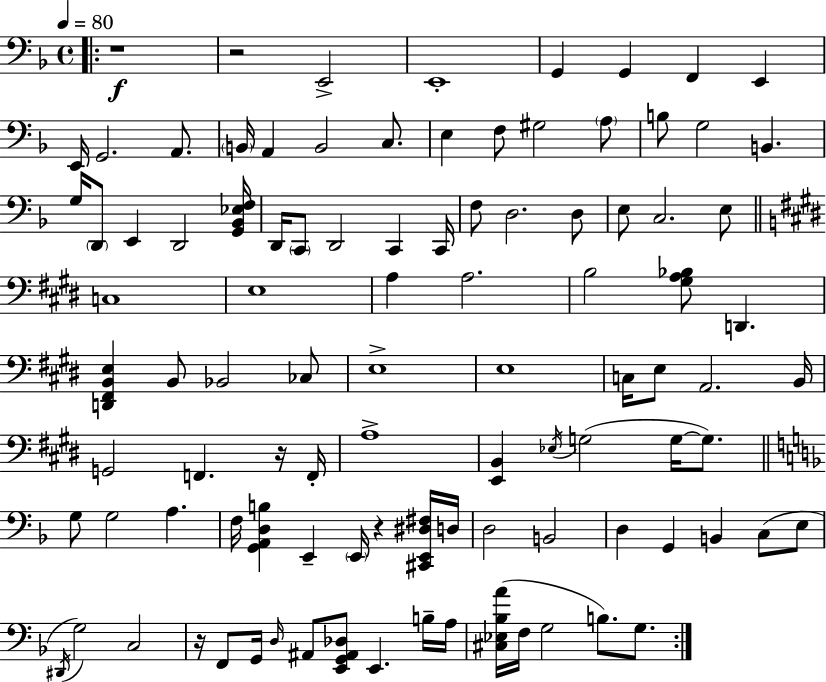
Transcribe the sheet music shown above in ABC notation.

X:1
T:
M:C
L:1/8
Q:1/4=80
K:F clef=bass
|: !f!z8 | z4 !accent!E,,4 | .E,,8 | G,,2 G,,2 F,,2 E,,2 |
E,,/2 G,,6 A,,3/2 | =B,,/2 A,,2 =B,,4 C,3/2 | E,2 F, ^G,4 A, | =B, G,4 =B,,3 |
G,/2 D,, E,,2 D,,4 [G,,B,,_E,F,]/2 | D,,/2 C,, D,,4 C,,2 C,,/2 | F, D,6 D, | E, C,6 E, ||
K:E clef=bass
=C,8 | E,8 | A,2 A,6 | B,4 [G,A,_B,] =D,,3 |
[=D,,F,,B,,E,]2 B,, _B,,4 _C, | !accent!E,8 | E,8 | =C,/2 E, A,,6 B,,/2 |
=G,,4 =F,,3 z/2 .=F,,/2 | !accent!A,8 | [E,,B,,]2 {/_E,/2} (=G,4 =G,/2- =G,3/2) ||
K:F clef=bass
G, G,4 A,3 | F,/2 [G,,A,,D,=B,]2 !tenuto!E,,2 E,,/2 z2 [^C,,E,,^D,^F,]/2 =D,/2 | D,4 =B,,4 | D,2 G,,2 =B,,2 (C, E, |
{/^D,,/2} G,4) C,4 | z/2 F,, G,,/2 {D,/2} ^A,, [E,,G,,^A,,_D,] E,,3 !tenuto!=B,/2 =A,/2 | ([^C,_E,B,A]/2 F,/2 G,4 =B,3/2) G,3/2 :|